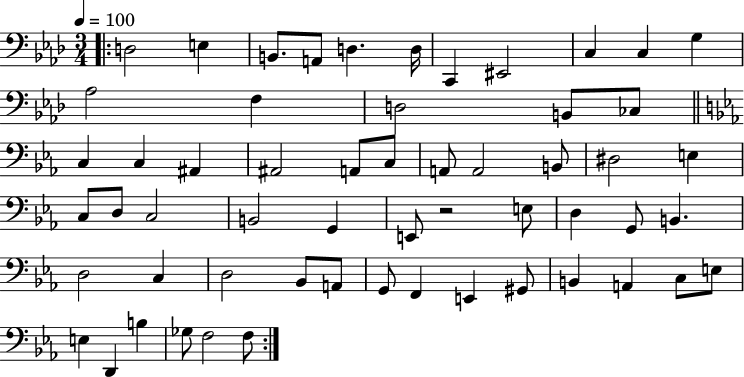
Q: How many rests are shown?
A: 1